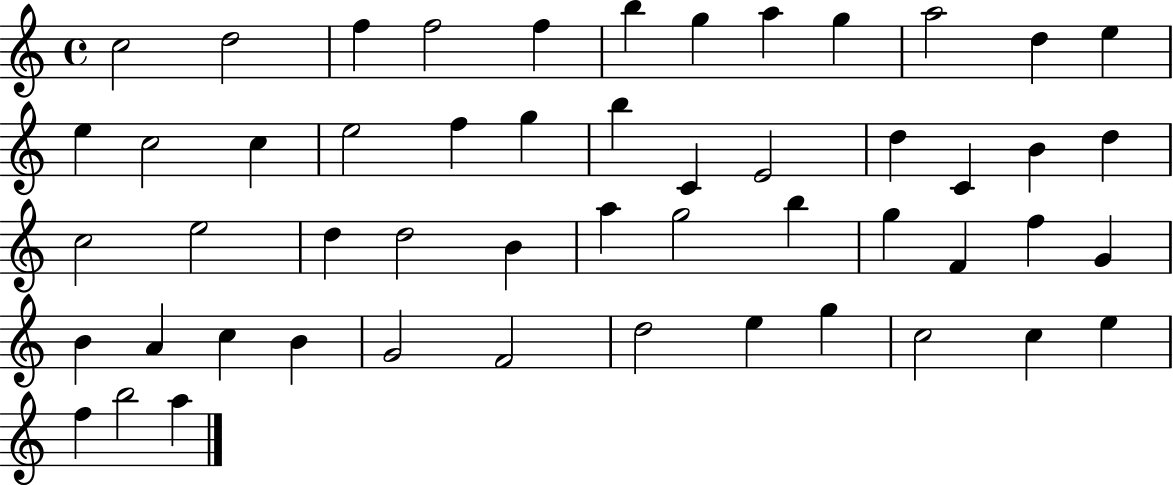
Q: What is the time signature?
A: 4/4